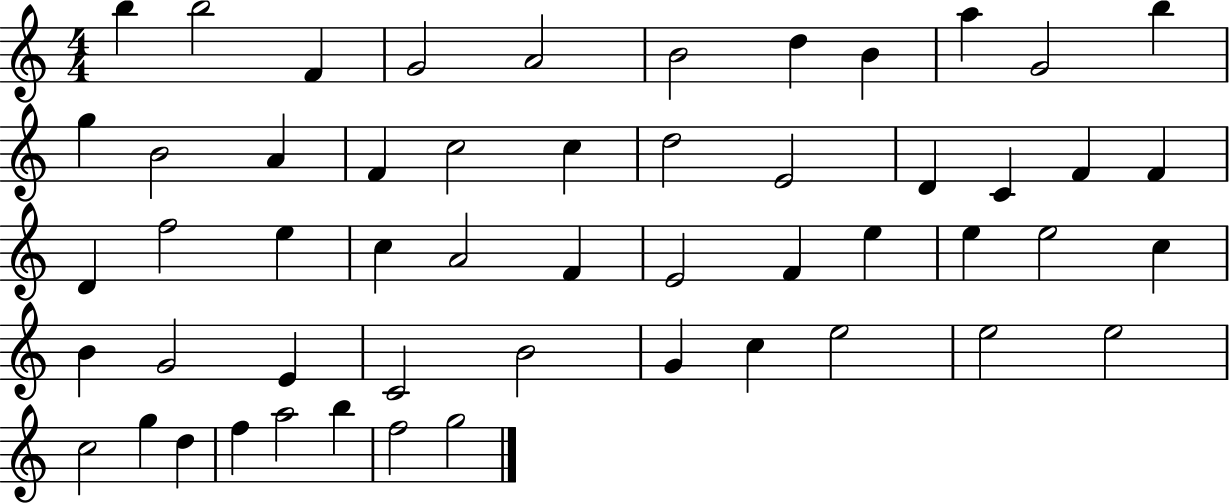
{
  \clef treble
  \numericTimeSignature
  \time 4/4
  \key c \major
  b''4 b''2 f'4 | g'2 a'2 | b'2 d''4 b'4 | a''4 g'2 b''4 | \break g''4 b'2 a'4 | f'4 c''2 c''4 | d''2 e'2 | d'4 c'4 f'4 f'4 | \break d'4 f''2 e''4 | c''4 a'2 f'4 | e'2 f'4 e''4 | e''4 e''2 c''4 | \break b'4 g'2 e'4 | c'2 b'2 | g'4 c''4 e''2 | e''2 e''2 | \break c''2 g''4 d''4 | f''4 a''2 b''4 | f''2 g''2 | \bar "|."
}